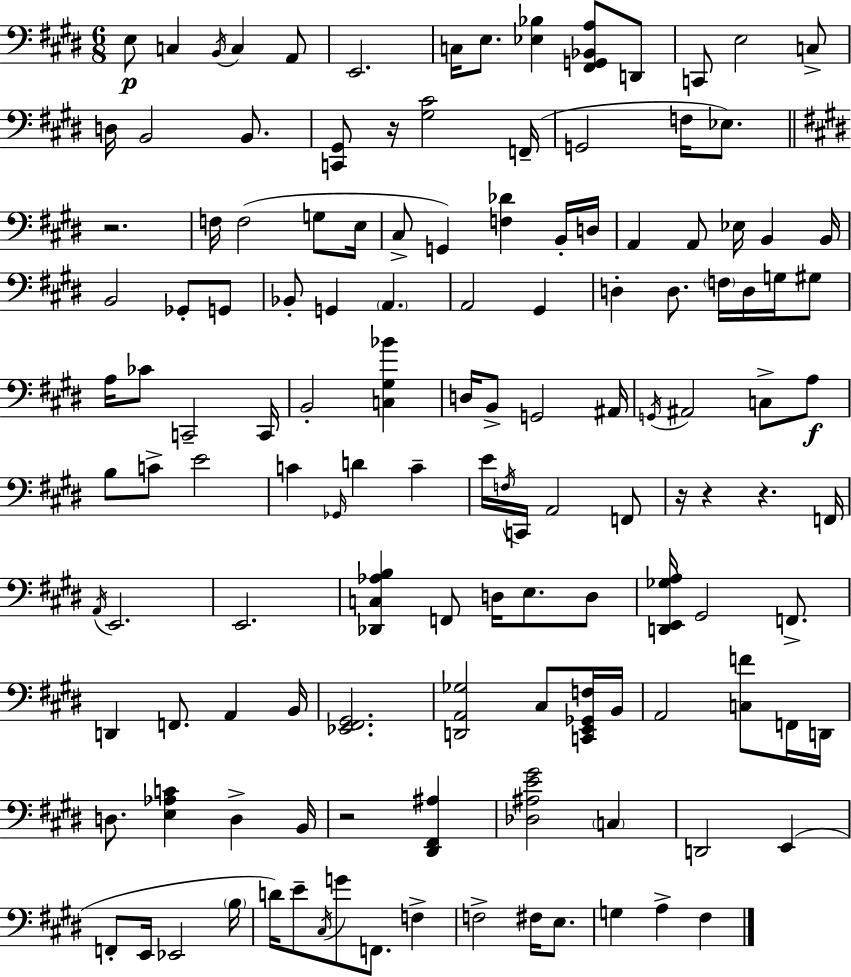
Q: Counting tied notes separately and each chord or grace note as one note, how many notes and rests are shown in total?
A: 133